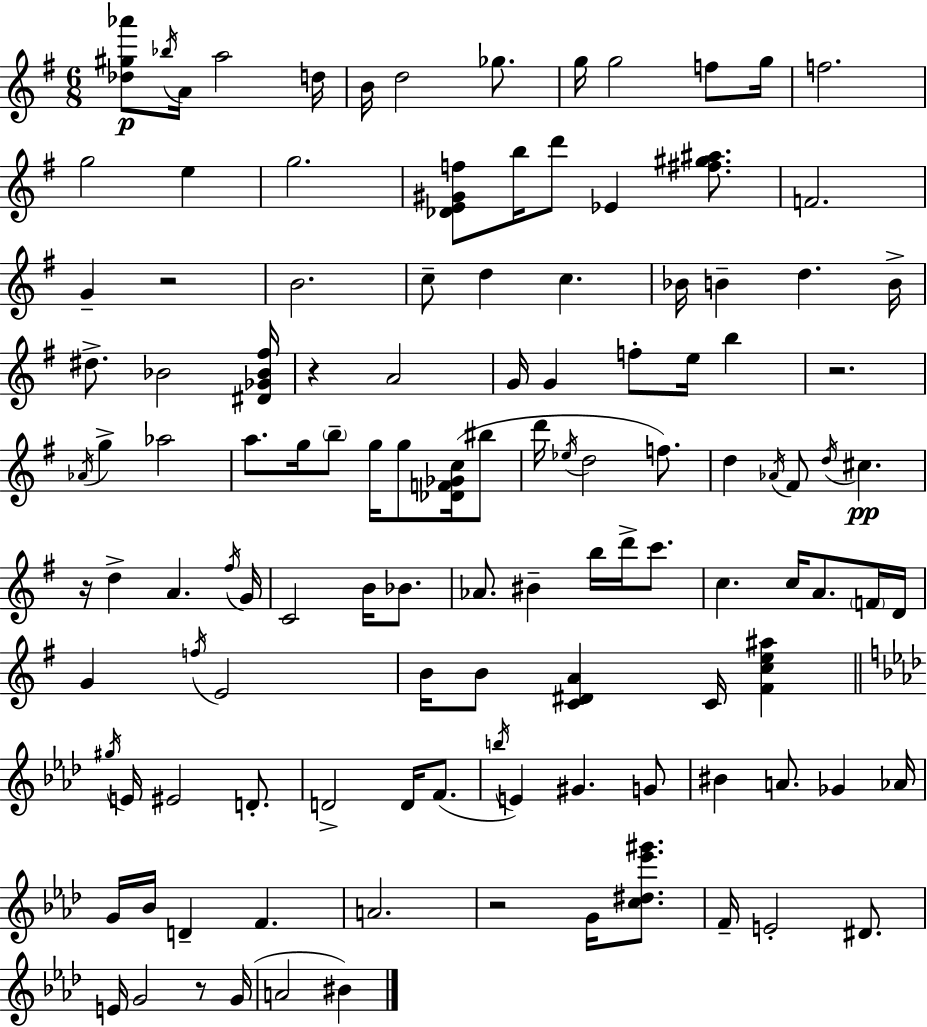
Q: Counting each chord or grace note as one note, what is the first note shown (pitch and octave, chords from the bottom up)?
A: [Db5,G#5,Ab6]